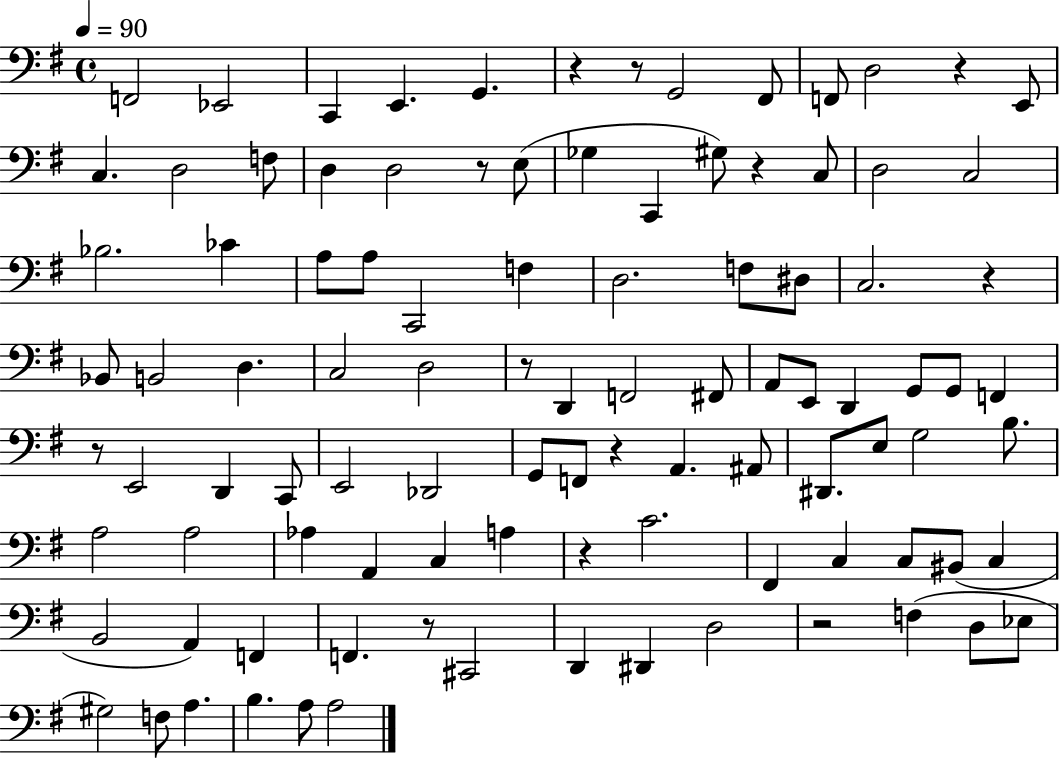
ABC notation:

X:1
T:
M:C
L:1/8
Q:1/4=90
K:G clef=bass
=F,,4 _E,,4 | C,,2 E,,3 G,,3 | z2 z G,,4 F,, | =F,, D,4 z2 E,, |
C,3 D,4 =F, | D,2 D,4 z (E, | _G,2 C,,2 ^G,) z2 C, | D,4 C,4 |
_B,6 _C2 | A, A, C,,4 =F,2 | D,6 =F, ^D, | C,6 z2 |
_B,, =B,,4 D,3 | C,4 D,4 | z D,,2 =F,,4 ^F,, | A,, E,, D,,2 G,, G,, =F,,2 |
z E,,4 D,,2 C,, | E,,4 _D,,4 | G,, =F,, z2 A,,3 ^A,, | ^D,,3/2 E, G,4 B,3/2 |
A,4 A,4 | _A,2 =A,,2 C,2 =A,2 | z2 C6 | F,,2 C,2 C, (^B,, C,2 |
B,,4 A,,2) =F,,2 | =F,,3 z ^C,,4 | D,,2 ^D,,2 =D,4 | z4 (=F,2 D, _E, |
^G,4) =F, A,3 | B,3 A, A,4 |]